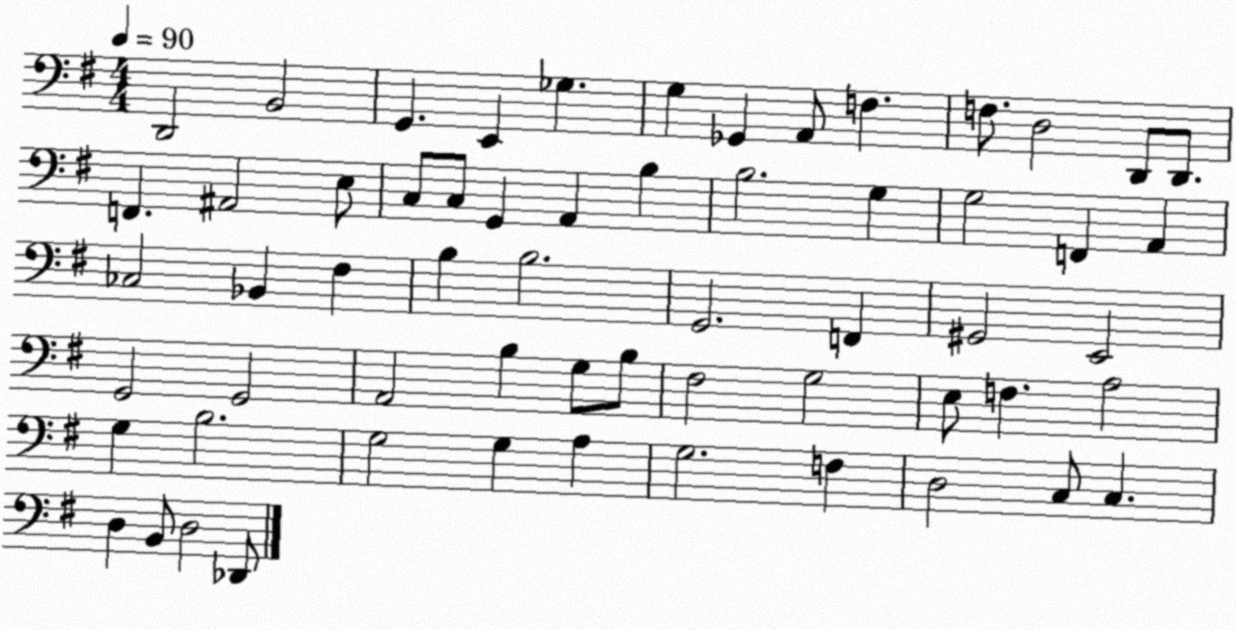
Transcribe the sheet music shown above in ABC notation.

X:1
T:
M:4/4
L:1/8
Q:1/4=90
K:G clef=bass
D,,4 B,,4 | G,,3 E,,2 _G,3 | G,2 _G,,2 A,, =F,3 | =F,3/2 D,4 D,, D,,3/2 |
=F,,3 ^A,,4 E, | C, C, G,,2 A,,2 B,2 | B,6 G,2 | G,4 =F,,2 A,,2 |
_C,4 _B,,2 F,2 | B,2 B,6 | G,,6 =F,,2 | ^G,,4 E,,4 |
G,,4 G,,4 | A,,4 B,2 G, B, | F,4 G,4 | E, =F,3 A,4 |
G,2 B,6 | G,4 G,2 A,2 | G,6 =F,2 | D,4 C, C,3 |
D,2 B,, D,4 _D,, |]